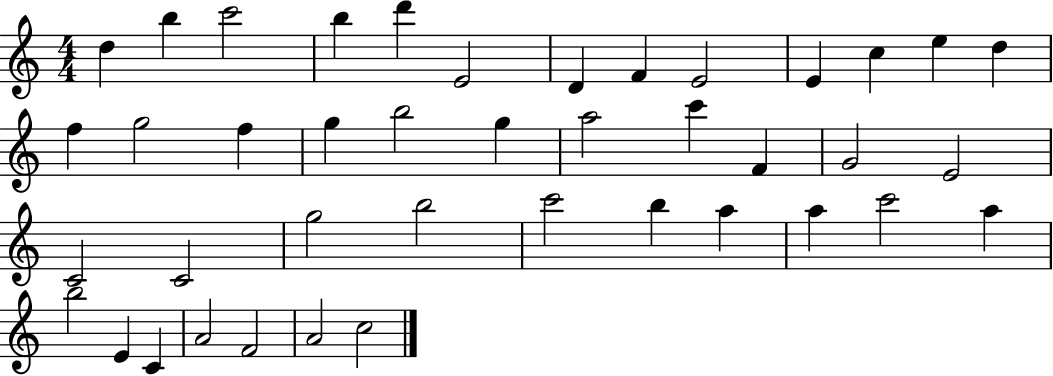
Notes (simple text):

D5/q B5/q C6/h B5/q D6/q E4/h D4/q F4/q E4/h E4/q C5/q E5/q D5/q F5/q G5/h F5/q G5/q B5/h G5/q A5/h C6/q F4/q G4/h E4/h C4/h C4/h G5/h B5/h C6/h B5/q A5/q A5/q C6/h A5/q B5/h E4/q C4/q A4/h F4/h A4/h C5/h